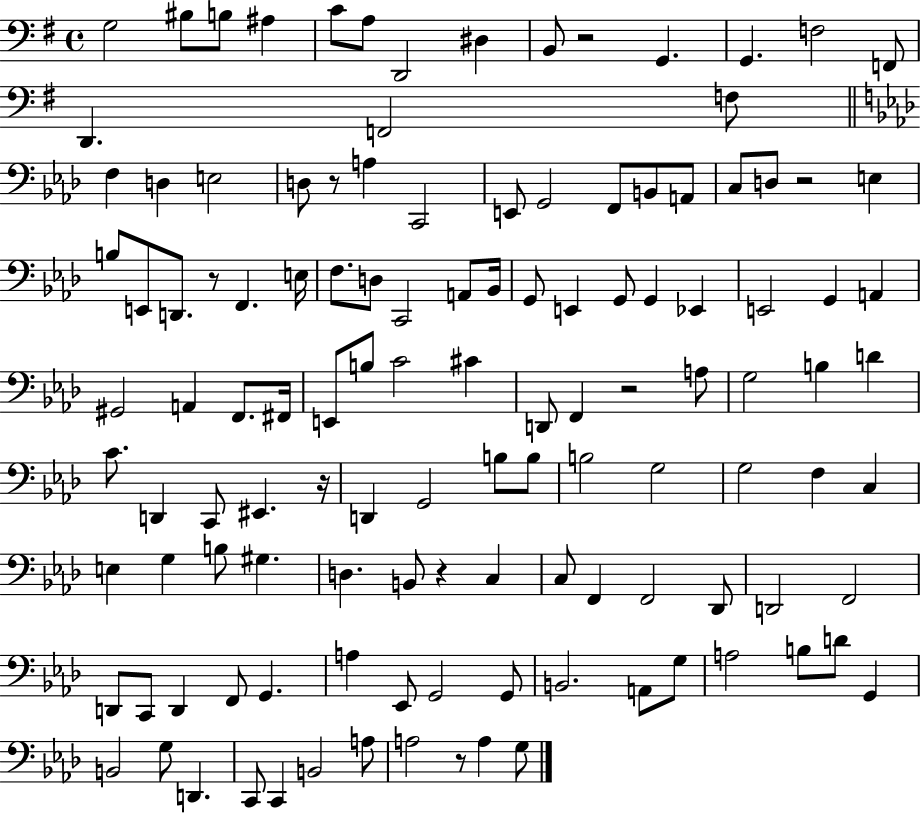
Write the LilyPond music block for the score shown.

{
  \clef bass
  \time 4/4
  \defaultTimeSignature
  \key g \major
  g2 bis8 b8 ais4 | c'8 a8 d,2 dis4 | b,8 r2 g,4. | g,4. f2 f,8 | \break d,4. f,2 f8 | \bar "||" \break \key f \minor f4 d4 e2 | d8 r8 a4 c,2 | e,8 g,2 f,8 b,8 a,8 | c8 d8 r2 e4 | \break b8 e,8 d,8. r8 f,4. e16 | f8. d8 c,2 a,8 bes,16 | g,8 e,4 g,8 g,4 ees,4 | e,2 g,4 a,4 | \break gis,2 a,4 f,8. fis,16 | e,8 b8 c'2 cis'4 | d,8 f,4 r2 a8 | g2 b4 d'4 | \break c'8. d,4 c,8 eis,4. r16 | d,4 g,2 b8 b8 | b2 g2 | g2 f4 c4 | \break e4 g4 b8 gis4. | d4. b,8 r4 c4 | c8 f,4 f,2 des,8 | d,2 f,2 | \break d,8 c,8 d,4 f,8 g,4. | a4 ees,8 g,2 g,8 | b,2. a,8 g8 | a2 b8 d'8 g,4 | \break b,2 g8 d,4. | c,8 c,4 b,2 a8 | a2 r8 a4 g8 | \bar "|."
}